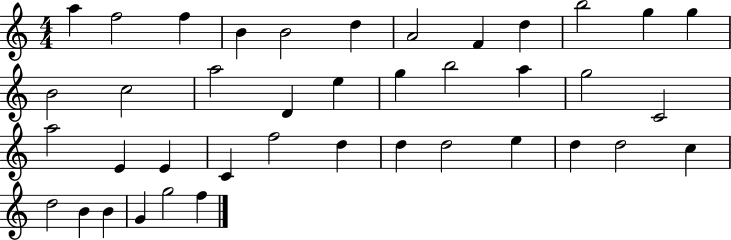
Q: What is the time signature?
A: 4/4